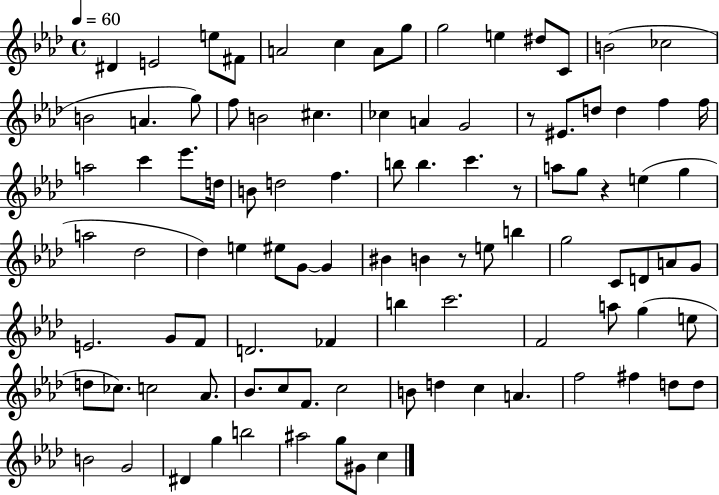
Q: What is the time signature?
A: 4/4